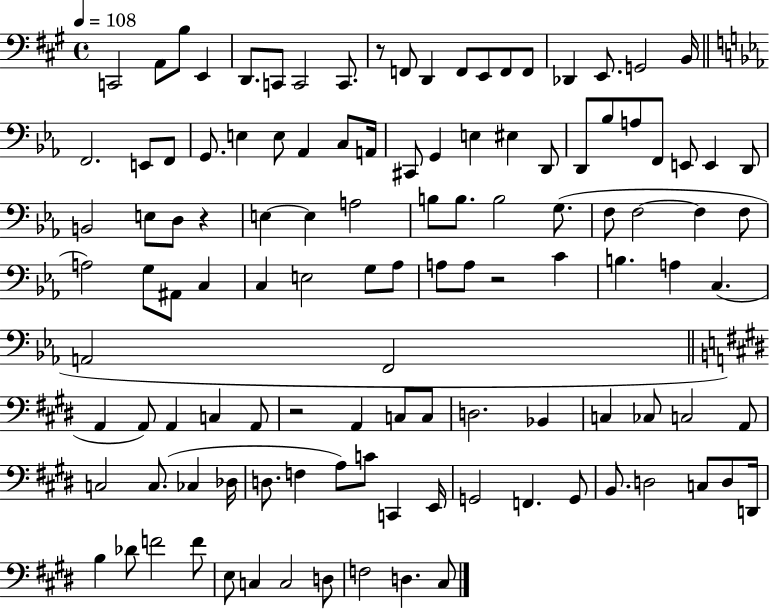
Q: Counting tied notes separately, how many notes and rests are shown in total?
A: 116